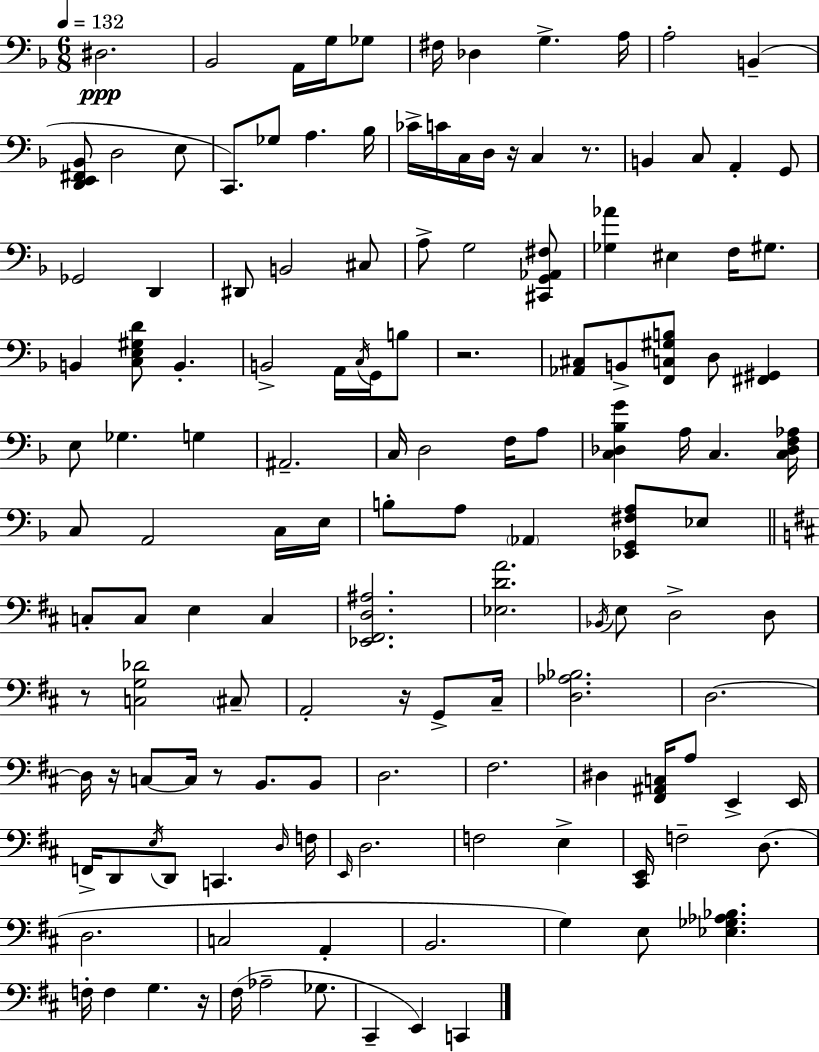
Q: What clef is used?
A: bass